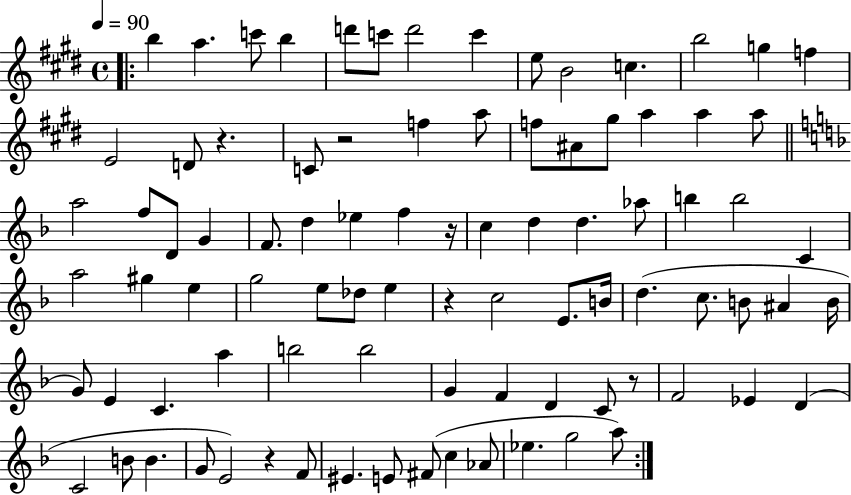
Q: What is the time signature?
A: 4/4